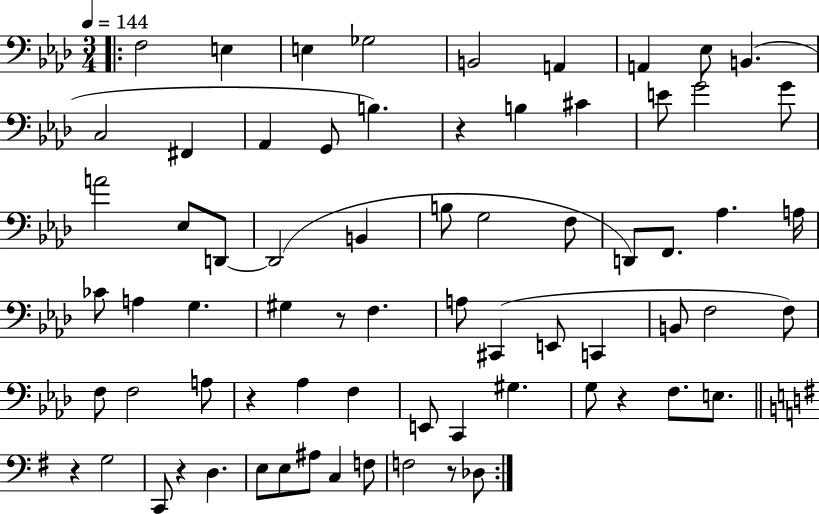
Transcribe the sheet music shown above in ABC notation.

X:1
T:
M:3/4
L:1/8
Q:1/4=144
K:Ab clef=bass
|: F,4 =E,2 | =E,2 _G,4 | =B,,4 =A,,2 | =A,,2 E, (=B,,3 |
C,4 ^F,,2 | A,,2 G,, =B,3) | z2 =B,2 ^C2 | =E G4 G |
=A4 E, =D,,- | (=D,,4 =B,,2 | =B, G,4 F, | =D,,) F,,3/2 A,3 =A,/2 |
_C =A,2 G,3 | ^G,2 z F,3 | =A, (^C,,2 =E,, =C,,2 | =B,, F,4 F,) |
F, F,4 =A, | z2 A,2 F,2 | =E,, C,,2 ^G,3 | G, z2 F,3/2 =E,3/2 ||
K:G clef=bass
z2 G,4 | C,, z2 D,3 | E, E, ^A, C,2 =F, | =F,4 z _D, :|